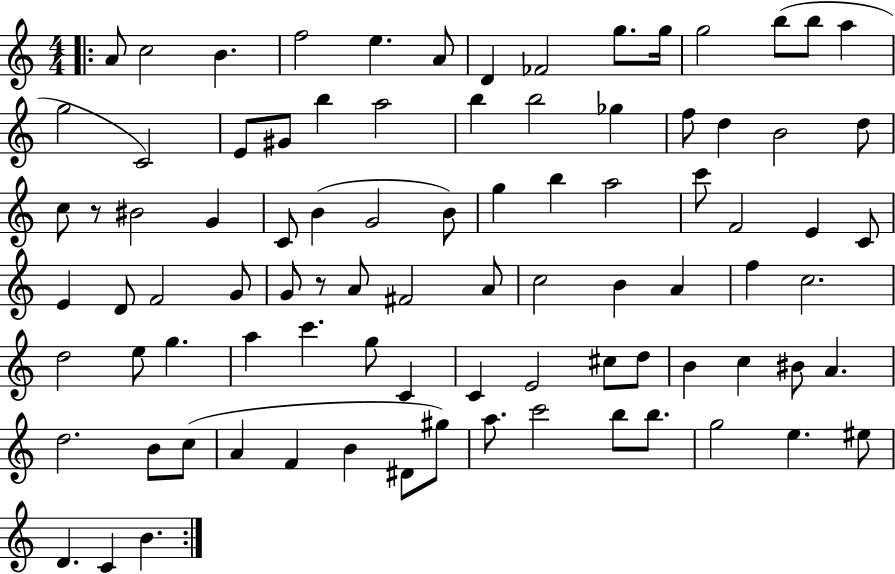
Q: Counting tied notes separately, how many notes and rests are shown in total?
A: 89